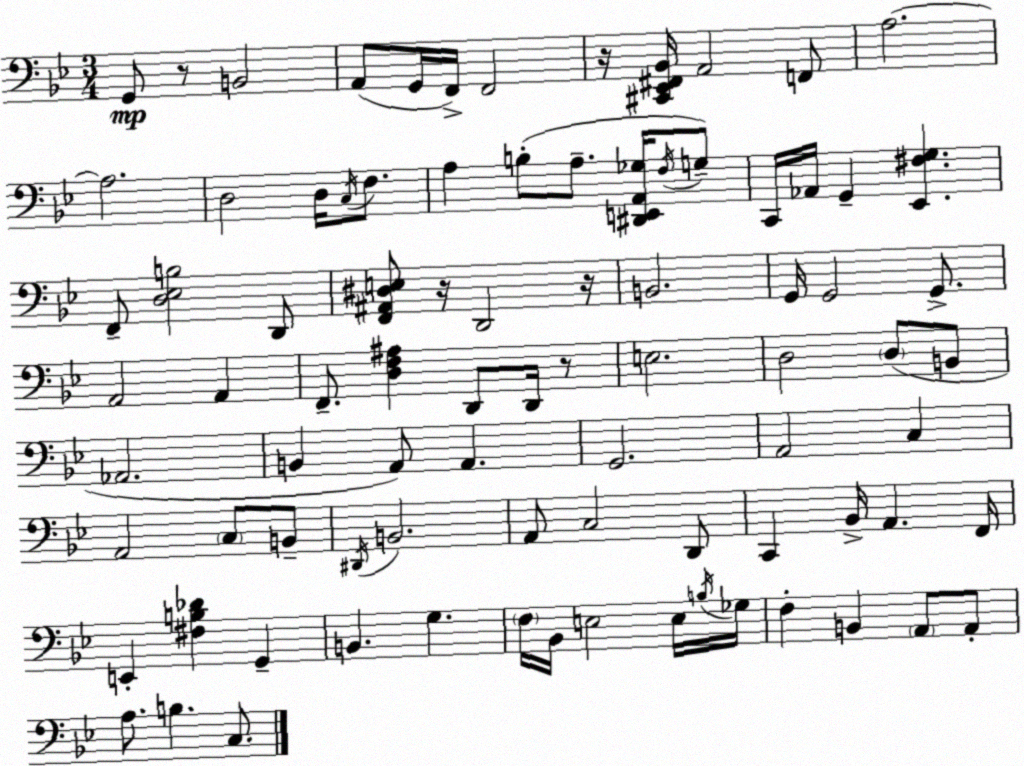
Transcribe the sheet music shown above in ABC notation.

X:1
T:
M:3/4
L:1/8
K:Gm clef=bass
!mp!G,, z =B,,4 | (A,, G,,/2 !accent!F,,/2) F,,4 | z/2 [^C,,E,,^F,,B,,]/2 A,,4 =F,, | A,6- |
A,6 | D,4 D,/2 {/C,/2} F,3/2 | A,2 (.=B, !tenuto!A,3/2 [^D,,=E,,A,,_G,]/2 {/F,/2} !tenuto!=G,) | C,,/2 _A,,/2 !tenuto!G,,2 [E,,^F,G,]3 |
!tenuto!F,, [D,E,=B,]4 D,, | [F,,^A,,^D,=E,] z/2 =D,,4 z/2 | =B,,6 | G,,/2 G,,4 !accent!G,,3/2 |
A,,4 A,,2 | !tenuto!F,,3/2 [D,F,^A,]2 D,, D,,/2 z | =E,6 | D,4 (D, =B,, |
_A,,6 | =B,,2 A,,) A,,3 | G,,6 | A,,4 C,2 |
A,,4 C, !tenuto!=B,, | {/^D,,/2} =B,,6 | A,, C,4 D,, | C,,2 !accent!B,,/2 A,,3 F,,/2 |
.=E,,2 [^F,=B,_D]2 !tenuto!G,,2 | =B,,3 G,3 | F,/2 B,,/2 =E,4 =E,/2 {/=B,/2} _G,/2 | .F,2 =B,,2 A,, .A,, |
A,3/2 =B,3 C,3/2 |]